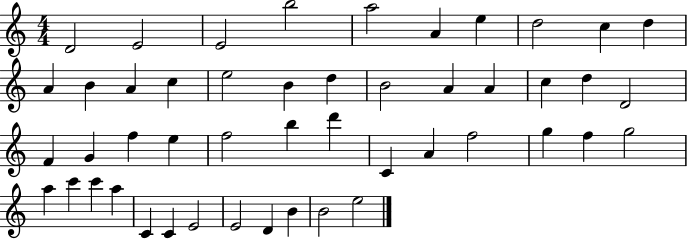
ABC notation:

X:1
T:
M:4/4
L:1/8
K:C
D4 E4 | E4 b4 | a4 A2 e2 | d4 c2 d2 |
A2 B2 A2 c2 | e4 B2 d2 | B4 A2 A2 | c2 d2 D4 |
F2 G2 f2 e2 | f4 b2 d'2 | C2 A2 f4 | g2 f2 g4 |
a2 c'2 c'2 a2 | C2 C2 E4 | E4 D2 B2 | B4 e4 |]